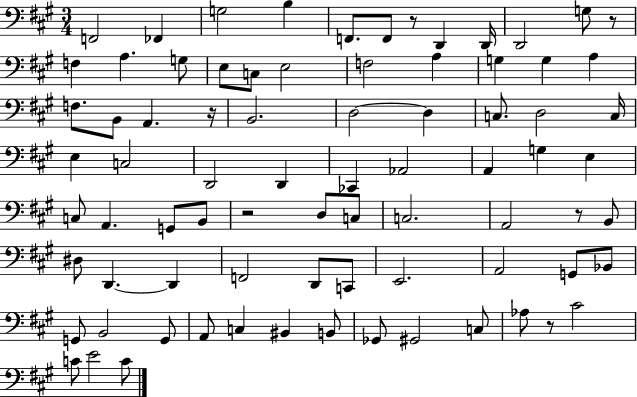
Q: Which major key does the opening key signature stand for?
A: A major